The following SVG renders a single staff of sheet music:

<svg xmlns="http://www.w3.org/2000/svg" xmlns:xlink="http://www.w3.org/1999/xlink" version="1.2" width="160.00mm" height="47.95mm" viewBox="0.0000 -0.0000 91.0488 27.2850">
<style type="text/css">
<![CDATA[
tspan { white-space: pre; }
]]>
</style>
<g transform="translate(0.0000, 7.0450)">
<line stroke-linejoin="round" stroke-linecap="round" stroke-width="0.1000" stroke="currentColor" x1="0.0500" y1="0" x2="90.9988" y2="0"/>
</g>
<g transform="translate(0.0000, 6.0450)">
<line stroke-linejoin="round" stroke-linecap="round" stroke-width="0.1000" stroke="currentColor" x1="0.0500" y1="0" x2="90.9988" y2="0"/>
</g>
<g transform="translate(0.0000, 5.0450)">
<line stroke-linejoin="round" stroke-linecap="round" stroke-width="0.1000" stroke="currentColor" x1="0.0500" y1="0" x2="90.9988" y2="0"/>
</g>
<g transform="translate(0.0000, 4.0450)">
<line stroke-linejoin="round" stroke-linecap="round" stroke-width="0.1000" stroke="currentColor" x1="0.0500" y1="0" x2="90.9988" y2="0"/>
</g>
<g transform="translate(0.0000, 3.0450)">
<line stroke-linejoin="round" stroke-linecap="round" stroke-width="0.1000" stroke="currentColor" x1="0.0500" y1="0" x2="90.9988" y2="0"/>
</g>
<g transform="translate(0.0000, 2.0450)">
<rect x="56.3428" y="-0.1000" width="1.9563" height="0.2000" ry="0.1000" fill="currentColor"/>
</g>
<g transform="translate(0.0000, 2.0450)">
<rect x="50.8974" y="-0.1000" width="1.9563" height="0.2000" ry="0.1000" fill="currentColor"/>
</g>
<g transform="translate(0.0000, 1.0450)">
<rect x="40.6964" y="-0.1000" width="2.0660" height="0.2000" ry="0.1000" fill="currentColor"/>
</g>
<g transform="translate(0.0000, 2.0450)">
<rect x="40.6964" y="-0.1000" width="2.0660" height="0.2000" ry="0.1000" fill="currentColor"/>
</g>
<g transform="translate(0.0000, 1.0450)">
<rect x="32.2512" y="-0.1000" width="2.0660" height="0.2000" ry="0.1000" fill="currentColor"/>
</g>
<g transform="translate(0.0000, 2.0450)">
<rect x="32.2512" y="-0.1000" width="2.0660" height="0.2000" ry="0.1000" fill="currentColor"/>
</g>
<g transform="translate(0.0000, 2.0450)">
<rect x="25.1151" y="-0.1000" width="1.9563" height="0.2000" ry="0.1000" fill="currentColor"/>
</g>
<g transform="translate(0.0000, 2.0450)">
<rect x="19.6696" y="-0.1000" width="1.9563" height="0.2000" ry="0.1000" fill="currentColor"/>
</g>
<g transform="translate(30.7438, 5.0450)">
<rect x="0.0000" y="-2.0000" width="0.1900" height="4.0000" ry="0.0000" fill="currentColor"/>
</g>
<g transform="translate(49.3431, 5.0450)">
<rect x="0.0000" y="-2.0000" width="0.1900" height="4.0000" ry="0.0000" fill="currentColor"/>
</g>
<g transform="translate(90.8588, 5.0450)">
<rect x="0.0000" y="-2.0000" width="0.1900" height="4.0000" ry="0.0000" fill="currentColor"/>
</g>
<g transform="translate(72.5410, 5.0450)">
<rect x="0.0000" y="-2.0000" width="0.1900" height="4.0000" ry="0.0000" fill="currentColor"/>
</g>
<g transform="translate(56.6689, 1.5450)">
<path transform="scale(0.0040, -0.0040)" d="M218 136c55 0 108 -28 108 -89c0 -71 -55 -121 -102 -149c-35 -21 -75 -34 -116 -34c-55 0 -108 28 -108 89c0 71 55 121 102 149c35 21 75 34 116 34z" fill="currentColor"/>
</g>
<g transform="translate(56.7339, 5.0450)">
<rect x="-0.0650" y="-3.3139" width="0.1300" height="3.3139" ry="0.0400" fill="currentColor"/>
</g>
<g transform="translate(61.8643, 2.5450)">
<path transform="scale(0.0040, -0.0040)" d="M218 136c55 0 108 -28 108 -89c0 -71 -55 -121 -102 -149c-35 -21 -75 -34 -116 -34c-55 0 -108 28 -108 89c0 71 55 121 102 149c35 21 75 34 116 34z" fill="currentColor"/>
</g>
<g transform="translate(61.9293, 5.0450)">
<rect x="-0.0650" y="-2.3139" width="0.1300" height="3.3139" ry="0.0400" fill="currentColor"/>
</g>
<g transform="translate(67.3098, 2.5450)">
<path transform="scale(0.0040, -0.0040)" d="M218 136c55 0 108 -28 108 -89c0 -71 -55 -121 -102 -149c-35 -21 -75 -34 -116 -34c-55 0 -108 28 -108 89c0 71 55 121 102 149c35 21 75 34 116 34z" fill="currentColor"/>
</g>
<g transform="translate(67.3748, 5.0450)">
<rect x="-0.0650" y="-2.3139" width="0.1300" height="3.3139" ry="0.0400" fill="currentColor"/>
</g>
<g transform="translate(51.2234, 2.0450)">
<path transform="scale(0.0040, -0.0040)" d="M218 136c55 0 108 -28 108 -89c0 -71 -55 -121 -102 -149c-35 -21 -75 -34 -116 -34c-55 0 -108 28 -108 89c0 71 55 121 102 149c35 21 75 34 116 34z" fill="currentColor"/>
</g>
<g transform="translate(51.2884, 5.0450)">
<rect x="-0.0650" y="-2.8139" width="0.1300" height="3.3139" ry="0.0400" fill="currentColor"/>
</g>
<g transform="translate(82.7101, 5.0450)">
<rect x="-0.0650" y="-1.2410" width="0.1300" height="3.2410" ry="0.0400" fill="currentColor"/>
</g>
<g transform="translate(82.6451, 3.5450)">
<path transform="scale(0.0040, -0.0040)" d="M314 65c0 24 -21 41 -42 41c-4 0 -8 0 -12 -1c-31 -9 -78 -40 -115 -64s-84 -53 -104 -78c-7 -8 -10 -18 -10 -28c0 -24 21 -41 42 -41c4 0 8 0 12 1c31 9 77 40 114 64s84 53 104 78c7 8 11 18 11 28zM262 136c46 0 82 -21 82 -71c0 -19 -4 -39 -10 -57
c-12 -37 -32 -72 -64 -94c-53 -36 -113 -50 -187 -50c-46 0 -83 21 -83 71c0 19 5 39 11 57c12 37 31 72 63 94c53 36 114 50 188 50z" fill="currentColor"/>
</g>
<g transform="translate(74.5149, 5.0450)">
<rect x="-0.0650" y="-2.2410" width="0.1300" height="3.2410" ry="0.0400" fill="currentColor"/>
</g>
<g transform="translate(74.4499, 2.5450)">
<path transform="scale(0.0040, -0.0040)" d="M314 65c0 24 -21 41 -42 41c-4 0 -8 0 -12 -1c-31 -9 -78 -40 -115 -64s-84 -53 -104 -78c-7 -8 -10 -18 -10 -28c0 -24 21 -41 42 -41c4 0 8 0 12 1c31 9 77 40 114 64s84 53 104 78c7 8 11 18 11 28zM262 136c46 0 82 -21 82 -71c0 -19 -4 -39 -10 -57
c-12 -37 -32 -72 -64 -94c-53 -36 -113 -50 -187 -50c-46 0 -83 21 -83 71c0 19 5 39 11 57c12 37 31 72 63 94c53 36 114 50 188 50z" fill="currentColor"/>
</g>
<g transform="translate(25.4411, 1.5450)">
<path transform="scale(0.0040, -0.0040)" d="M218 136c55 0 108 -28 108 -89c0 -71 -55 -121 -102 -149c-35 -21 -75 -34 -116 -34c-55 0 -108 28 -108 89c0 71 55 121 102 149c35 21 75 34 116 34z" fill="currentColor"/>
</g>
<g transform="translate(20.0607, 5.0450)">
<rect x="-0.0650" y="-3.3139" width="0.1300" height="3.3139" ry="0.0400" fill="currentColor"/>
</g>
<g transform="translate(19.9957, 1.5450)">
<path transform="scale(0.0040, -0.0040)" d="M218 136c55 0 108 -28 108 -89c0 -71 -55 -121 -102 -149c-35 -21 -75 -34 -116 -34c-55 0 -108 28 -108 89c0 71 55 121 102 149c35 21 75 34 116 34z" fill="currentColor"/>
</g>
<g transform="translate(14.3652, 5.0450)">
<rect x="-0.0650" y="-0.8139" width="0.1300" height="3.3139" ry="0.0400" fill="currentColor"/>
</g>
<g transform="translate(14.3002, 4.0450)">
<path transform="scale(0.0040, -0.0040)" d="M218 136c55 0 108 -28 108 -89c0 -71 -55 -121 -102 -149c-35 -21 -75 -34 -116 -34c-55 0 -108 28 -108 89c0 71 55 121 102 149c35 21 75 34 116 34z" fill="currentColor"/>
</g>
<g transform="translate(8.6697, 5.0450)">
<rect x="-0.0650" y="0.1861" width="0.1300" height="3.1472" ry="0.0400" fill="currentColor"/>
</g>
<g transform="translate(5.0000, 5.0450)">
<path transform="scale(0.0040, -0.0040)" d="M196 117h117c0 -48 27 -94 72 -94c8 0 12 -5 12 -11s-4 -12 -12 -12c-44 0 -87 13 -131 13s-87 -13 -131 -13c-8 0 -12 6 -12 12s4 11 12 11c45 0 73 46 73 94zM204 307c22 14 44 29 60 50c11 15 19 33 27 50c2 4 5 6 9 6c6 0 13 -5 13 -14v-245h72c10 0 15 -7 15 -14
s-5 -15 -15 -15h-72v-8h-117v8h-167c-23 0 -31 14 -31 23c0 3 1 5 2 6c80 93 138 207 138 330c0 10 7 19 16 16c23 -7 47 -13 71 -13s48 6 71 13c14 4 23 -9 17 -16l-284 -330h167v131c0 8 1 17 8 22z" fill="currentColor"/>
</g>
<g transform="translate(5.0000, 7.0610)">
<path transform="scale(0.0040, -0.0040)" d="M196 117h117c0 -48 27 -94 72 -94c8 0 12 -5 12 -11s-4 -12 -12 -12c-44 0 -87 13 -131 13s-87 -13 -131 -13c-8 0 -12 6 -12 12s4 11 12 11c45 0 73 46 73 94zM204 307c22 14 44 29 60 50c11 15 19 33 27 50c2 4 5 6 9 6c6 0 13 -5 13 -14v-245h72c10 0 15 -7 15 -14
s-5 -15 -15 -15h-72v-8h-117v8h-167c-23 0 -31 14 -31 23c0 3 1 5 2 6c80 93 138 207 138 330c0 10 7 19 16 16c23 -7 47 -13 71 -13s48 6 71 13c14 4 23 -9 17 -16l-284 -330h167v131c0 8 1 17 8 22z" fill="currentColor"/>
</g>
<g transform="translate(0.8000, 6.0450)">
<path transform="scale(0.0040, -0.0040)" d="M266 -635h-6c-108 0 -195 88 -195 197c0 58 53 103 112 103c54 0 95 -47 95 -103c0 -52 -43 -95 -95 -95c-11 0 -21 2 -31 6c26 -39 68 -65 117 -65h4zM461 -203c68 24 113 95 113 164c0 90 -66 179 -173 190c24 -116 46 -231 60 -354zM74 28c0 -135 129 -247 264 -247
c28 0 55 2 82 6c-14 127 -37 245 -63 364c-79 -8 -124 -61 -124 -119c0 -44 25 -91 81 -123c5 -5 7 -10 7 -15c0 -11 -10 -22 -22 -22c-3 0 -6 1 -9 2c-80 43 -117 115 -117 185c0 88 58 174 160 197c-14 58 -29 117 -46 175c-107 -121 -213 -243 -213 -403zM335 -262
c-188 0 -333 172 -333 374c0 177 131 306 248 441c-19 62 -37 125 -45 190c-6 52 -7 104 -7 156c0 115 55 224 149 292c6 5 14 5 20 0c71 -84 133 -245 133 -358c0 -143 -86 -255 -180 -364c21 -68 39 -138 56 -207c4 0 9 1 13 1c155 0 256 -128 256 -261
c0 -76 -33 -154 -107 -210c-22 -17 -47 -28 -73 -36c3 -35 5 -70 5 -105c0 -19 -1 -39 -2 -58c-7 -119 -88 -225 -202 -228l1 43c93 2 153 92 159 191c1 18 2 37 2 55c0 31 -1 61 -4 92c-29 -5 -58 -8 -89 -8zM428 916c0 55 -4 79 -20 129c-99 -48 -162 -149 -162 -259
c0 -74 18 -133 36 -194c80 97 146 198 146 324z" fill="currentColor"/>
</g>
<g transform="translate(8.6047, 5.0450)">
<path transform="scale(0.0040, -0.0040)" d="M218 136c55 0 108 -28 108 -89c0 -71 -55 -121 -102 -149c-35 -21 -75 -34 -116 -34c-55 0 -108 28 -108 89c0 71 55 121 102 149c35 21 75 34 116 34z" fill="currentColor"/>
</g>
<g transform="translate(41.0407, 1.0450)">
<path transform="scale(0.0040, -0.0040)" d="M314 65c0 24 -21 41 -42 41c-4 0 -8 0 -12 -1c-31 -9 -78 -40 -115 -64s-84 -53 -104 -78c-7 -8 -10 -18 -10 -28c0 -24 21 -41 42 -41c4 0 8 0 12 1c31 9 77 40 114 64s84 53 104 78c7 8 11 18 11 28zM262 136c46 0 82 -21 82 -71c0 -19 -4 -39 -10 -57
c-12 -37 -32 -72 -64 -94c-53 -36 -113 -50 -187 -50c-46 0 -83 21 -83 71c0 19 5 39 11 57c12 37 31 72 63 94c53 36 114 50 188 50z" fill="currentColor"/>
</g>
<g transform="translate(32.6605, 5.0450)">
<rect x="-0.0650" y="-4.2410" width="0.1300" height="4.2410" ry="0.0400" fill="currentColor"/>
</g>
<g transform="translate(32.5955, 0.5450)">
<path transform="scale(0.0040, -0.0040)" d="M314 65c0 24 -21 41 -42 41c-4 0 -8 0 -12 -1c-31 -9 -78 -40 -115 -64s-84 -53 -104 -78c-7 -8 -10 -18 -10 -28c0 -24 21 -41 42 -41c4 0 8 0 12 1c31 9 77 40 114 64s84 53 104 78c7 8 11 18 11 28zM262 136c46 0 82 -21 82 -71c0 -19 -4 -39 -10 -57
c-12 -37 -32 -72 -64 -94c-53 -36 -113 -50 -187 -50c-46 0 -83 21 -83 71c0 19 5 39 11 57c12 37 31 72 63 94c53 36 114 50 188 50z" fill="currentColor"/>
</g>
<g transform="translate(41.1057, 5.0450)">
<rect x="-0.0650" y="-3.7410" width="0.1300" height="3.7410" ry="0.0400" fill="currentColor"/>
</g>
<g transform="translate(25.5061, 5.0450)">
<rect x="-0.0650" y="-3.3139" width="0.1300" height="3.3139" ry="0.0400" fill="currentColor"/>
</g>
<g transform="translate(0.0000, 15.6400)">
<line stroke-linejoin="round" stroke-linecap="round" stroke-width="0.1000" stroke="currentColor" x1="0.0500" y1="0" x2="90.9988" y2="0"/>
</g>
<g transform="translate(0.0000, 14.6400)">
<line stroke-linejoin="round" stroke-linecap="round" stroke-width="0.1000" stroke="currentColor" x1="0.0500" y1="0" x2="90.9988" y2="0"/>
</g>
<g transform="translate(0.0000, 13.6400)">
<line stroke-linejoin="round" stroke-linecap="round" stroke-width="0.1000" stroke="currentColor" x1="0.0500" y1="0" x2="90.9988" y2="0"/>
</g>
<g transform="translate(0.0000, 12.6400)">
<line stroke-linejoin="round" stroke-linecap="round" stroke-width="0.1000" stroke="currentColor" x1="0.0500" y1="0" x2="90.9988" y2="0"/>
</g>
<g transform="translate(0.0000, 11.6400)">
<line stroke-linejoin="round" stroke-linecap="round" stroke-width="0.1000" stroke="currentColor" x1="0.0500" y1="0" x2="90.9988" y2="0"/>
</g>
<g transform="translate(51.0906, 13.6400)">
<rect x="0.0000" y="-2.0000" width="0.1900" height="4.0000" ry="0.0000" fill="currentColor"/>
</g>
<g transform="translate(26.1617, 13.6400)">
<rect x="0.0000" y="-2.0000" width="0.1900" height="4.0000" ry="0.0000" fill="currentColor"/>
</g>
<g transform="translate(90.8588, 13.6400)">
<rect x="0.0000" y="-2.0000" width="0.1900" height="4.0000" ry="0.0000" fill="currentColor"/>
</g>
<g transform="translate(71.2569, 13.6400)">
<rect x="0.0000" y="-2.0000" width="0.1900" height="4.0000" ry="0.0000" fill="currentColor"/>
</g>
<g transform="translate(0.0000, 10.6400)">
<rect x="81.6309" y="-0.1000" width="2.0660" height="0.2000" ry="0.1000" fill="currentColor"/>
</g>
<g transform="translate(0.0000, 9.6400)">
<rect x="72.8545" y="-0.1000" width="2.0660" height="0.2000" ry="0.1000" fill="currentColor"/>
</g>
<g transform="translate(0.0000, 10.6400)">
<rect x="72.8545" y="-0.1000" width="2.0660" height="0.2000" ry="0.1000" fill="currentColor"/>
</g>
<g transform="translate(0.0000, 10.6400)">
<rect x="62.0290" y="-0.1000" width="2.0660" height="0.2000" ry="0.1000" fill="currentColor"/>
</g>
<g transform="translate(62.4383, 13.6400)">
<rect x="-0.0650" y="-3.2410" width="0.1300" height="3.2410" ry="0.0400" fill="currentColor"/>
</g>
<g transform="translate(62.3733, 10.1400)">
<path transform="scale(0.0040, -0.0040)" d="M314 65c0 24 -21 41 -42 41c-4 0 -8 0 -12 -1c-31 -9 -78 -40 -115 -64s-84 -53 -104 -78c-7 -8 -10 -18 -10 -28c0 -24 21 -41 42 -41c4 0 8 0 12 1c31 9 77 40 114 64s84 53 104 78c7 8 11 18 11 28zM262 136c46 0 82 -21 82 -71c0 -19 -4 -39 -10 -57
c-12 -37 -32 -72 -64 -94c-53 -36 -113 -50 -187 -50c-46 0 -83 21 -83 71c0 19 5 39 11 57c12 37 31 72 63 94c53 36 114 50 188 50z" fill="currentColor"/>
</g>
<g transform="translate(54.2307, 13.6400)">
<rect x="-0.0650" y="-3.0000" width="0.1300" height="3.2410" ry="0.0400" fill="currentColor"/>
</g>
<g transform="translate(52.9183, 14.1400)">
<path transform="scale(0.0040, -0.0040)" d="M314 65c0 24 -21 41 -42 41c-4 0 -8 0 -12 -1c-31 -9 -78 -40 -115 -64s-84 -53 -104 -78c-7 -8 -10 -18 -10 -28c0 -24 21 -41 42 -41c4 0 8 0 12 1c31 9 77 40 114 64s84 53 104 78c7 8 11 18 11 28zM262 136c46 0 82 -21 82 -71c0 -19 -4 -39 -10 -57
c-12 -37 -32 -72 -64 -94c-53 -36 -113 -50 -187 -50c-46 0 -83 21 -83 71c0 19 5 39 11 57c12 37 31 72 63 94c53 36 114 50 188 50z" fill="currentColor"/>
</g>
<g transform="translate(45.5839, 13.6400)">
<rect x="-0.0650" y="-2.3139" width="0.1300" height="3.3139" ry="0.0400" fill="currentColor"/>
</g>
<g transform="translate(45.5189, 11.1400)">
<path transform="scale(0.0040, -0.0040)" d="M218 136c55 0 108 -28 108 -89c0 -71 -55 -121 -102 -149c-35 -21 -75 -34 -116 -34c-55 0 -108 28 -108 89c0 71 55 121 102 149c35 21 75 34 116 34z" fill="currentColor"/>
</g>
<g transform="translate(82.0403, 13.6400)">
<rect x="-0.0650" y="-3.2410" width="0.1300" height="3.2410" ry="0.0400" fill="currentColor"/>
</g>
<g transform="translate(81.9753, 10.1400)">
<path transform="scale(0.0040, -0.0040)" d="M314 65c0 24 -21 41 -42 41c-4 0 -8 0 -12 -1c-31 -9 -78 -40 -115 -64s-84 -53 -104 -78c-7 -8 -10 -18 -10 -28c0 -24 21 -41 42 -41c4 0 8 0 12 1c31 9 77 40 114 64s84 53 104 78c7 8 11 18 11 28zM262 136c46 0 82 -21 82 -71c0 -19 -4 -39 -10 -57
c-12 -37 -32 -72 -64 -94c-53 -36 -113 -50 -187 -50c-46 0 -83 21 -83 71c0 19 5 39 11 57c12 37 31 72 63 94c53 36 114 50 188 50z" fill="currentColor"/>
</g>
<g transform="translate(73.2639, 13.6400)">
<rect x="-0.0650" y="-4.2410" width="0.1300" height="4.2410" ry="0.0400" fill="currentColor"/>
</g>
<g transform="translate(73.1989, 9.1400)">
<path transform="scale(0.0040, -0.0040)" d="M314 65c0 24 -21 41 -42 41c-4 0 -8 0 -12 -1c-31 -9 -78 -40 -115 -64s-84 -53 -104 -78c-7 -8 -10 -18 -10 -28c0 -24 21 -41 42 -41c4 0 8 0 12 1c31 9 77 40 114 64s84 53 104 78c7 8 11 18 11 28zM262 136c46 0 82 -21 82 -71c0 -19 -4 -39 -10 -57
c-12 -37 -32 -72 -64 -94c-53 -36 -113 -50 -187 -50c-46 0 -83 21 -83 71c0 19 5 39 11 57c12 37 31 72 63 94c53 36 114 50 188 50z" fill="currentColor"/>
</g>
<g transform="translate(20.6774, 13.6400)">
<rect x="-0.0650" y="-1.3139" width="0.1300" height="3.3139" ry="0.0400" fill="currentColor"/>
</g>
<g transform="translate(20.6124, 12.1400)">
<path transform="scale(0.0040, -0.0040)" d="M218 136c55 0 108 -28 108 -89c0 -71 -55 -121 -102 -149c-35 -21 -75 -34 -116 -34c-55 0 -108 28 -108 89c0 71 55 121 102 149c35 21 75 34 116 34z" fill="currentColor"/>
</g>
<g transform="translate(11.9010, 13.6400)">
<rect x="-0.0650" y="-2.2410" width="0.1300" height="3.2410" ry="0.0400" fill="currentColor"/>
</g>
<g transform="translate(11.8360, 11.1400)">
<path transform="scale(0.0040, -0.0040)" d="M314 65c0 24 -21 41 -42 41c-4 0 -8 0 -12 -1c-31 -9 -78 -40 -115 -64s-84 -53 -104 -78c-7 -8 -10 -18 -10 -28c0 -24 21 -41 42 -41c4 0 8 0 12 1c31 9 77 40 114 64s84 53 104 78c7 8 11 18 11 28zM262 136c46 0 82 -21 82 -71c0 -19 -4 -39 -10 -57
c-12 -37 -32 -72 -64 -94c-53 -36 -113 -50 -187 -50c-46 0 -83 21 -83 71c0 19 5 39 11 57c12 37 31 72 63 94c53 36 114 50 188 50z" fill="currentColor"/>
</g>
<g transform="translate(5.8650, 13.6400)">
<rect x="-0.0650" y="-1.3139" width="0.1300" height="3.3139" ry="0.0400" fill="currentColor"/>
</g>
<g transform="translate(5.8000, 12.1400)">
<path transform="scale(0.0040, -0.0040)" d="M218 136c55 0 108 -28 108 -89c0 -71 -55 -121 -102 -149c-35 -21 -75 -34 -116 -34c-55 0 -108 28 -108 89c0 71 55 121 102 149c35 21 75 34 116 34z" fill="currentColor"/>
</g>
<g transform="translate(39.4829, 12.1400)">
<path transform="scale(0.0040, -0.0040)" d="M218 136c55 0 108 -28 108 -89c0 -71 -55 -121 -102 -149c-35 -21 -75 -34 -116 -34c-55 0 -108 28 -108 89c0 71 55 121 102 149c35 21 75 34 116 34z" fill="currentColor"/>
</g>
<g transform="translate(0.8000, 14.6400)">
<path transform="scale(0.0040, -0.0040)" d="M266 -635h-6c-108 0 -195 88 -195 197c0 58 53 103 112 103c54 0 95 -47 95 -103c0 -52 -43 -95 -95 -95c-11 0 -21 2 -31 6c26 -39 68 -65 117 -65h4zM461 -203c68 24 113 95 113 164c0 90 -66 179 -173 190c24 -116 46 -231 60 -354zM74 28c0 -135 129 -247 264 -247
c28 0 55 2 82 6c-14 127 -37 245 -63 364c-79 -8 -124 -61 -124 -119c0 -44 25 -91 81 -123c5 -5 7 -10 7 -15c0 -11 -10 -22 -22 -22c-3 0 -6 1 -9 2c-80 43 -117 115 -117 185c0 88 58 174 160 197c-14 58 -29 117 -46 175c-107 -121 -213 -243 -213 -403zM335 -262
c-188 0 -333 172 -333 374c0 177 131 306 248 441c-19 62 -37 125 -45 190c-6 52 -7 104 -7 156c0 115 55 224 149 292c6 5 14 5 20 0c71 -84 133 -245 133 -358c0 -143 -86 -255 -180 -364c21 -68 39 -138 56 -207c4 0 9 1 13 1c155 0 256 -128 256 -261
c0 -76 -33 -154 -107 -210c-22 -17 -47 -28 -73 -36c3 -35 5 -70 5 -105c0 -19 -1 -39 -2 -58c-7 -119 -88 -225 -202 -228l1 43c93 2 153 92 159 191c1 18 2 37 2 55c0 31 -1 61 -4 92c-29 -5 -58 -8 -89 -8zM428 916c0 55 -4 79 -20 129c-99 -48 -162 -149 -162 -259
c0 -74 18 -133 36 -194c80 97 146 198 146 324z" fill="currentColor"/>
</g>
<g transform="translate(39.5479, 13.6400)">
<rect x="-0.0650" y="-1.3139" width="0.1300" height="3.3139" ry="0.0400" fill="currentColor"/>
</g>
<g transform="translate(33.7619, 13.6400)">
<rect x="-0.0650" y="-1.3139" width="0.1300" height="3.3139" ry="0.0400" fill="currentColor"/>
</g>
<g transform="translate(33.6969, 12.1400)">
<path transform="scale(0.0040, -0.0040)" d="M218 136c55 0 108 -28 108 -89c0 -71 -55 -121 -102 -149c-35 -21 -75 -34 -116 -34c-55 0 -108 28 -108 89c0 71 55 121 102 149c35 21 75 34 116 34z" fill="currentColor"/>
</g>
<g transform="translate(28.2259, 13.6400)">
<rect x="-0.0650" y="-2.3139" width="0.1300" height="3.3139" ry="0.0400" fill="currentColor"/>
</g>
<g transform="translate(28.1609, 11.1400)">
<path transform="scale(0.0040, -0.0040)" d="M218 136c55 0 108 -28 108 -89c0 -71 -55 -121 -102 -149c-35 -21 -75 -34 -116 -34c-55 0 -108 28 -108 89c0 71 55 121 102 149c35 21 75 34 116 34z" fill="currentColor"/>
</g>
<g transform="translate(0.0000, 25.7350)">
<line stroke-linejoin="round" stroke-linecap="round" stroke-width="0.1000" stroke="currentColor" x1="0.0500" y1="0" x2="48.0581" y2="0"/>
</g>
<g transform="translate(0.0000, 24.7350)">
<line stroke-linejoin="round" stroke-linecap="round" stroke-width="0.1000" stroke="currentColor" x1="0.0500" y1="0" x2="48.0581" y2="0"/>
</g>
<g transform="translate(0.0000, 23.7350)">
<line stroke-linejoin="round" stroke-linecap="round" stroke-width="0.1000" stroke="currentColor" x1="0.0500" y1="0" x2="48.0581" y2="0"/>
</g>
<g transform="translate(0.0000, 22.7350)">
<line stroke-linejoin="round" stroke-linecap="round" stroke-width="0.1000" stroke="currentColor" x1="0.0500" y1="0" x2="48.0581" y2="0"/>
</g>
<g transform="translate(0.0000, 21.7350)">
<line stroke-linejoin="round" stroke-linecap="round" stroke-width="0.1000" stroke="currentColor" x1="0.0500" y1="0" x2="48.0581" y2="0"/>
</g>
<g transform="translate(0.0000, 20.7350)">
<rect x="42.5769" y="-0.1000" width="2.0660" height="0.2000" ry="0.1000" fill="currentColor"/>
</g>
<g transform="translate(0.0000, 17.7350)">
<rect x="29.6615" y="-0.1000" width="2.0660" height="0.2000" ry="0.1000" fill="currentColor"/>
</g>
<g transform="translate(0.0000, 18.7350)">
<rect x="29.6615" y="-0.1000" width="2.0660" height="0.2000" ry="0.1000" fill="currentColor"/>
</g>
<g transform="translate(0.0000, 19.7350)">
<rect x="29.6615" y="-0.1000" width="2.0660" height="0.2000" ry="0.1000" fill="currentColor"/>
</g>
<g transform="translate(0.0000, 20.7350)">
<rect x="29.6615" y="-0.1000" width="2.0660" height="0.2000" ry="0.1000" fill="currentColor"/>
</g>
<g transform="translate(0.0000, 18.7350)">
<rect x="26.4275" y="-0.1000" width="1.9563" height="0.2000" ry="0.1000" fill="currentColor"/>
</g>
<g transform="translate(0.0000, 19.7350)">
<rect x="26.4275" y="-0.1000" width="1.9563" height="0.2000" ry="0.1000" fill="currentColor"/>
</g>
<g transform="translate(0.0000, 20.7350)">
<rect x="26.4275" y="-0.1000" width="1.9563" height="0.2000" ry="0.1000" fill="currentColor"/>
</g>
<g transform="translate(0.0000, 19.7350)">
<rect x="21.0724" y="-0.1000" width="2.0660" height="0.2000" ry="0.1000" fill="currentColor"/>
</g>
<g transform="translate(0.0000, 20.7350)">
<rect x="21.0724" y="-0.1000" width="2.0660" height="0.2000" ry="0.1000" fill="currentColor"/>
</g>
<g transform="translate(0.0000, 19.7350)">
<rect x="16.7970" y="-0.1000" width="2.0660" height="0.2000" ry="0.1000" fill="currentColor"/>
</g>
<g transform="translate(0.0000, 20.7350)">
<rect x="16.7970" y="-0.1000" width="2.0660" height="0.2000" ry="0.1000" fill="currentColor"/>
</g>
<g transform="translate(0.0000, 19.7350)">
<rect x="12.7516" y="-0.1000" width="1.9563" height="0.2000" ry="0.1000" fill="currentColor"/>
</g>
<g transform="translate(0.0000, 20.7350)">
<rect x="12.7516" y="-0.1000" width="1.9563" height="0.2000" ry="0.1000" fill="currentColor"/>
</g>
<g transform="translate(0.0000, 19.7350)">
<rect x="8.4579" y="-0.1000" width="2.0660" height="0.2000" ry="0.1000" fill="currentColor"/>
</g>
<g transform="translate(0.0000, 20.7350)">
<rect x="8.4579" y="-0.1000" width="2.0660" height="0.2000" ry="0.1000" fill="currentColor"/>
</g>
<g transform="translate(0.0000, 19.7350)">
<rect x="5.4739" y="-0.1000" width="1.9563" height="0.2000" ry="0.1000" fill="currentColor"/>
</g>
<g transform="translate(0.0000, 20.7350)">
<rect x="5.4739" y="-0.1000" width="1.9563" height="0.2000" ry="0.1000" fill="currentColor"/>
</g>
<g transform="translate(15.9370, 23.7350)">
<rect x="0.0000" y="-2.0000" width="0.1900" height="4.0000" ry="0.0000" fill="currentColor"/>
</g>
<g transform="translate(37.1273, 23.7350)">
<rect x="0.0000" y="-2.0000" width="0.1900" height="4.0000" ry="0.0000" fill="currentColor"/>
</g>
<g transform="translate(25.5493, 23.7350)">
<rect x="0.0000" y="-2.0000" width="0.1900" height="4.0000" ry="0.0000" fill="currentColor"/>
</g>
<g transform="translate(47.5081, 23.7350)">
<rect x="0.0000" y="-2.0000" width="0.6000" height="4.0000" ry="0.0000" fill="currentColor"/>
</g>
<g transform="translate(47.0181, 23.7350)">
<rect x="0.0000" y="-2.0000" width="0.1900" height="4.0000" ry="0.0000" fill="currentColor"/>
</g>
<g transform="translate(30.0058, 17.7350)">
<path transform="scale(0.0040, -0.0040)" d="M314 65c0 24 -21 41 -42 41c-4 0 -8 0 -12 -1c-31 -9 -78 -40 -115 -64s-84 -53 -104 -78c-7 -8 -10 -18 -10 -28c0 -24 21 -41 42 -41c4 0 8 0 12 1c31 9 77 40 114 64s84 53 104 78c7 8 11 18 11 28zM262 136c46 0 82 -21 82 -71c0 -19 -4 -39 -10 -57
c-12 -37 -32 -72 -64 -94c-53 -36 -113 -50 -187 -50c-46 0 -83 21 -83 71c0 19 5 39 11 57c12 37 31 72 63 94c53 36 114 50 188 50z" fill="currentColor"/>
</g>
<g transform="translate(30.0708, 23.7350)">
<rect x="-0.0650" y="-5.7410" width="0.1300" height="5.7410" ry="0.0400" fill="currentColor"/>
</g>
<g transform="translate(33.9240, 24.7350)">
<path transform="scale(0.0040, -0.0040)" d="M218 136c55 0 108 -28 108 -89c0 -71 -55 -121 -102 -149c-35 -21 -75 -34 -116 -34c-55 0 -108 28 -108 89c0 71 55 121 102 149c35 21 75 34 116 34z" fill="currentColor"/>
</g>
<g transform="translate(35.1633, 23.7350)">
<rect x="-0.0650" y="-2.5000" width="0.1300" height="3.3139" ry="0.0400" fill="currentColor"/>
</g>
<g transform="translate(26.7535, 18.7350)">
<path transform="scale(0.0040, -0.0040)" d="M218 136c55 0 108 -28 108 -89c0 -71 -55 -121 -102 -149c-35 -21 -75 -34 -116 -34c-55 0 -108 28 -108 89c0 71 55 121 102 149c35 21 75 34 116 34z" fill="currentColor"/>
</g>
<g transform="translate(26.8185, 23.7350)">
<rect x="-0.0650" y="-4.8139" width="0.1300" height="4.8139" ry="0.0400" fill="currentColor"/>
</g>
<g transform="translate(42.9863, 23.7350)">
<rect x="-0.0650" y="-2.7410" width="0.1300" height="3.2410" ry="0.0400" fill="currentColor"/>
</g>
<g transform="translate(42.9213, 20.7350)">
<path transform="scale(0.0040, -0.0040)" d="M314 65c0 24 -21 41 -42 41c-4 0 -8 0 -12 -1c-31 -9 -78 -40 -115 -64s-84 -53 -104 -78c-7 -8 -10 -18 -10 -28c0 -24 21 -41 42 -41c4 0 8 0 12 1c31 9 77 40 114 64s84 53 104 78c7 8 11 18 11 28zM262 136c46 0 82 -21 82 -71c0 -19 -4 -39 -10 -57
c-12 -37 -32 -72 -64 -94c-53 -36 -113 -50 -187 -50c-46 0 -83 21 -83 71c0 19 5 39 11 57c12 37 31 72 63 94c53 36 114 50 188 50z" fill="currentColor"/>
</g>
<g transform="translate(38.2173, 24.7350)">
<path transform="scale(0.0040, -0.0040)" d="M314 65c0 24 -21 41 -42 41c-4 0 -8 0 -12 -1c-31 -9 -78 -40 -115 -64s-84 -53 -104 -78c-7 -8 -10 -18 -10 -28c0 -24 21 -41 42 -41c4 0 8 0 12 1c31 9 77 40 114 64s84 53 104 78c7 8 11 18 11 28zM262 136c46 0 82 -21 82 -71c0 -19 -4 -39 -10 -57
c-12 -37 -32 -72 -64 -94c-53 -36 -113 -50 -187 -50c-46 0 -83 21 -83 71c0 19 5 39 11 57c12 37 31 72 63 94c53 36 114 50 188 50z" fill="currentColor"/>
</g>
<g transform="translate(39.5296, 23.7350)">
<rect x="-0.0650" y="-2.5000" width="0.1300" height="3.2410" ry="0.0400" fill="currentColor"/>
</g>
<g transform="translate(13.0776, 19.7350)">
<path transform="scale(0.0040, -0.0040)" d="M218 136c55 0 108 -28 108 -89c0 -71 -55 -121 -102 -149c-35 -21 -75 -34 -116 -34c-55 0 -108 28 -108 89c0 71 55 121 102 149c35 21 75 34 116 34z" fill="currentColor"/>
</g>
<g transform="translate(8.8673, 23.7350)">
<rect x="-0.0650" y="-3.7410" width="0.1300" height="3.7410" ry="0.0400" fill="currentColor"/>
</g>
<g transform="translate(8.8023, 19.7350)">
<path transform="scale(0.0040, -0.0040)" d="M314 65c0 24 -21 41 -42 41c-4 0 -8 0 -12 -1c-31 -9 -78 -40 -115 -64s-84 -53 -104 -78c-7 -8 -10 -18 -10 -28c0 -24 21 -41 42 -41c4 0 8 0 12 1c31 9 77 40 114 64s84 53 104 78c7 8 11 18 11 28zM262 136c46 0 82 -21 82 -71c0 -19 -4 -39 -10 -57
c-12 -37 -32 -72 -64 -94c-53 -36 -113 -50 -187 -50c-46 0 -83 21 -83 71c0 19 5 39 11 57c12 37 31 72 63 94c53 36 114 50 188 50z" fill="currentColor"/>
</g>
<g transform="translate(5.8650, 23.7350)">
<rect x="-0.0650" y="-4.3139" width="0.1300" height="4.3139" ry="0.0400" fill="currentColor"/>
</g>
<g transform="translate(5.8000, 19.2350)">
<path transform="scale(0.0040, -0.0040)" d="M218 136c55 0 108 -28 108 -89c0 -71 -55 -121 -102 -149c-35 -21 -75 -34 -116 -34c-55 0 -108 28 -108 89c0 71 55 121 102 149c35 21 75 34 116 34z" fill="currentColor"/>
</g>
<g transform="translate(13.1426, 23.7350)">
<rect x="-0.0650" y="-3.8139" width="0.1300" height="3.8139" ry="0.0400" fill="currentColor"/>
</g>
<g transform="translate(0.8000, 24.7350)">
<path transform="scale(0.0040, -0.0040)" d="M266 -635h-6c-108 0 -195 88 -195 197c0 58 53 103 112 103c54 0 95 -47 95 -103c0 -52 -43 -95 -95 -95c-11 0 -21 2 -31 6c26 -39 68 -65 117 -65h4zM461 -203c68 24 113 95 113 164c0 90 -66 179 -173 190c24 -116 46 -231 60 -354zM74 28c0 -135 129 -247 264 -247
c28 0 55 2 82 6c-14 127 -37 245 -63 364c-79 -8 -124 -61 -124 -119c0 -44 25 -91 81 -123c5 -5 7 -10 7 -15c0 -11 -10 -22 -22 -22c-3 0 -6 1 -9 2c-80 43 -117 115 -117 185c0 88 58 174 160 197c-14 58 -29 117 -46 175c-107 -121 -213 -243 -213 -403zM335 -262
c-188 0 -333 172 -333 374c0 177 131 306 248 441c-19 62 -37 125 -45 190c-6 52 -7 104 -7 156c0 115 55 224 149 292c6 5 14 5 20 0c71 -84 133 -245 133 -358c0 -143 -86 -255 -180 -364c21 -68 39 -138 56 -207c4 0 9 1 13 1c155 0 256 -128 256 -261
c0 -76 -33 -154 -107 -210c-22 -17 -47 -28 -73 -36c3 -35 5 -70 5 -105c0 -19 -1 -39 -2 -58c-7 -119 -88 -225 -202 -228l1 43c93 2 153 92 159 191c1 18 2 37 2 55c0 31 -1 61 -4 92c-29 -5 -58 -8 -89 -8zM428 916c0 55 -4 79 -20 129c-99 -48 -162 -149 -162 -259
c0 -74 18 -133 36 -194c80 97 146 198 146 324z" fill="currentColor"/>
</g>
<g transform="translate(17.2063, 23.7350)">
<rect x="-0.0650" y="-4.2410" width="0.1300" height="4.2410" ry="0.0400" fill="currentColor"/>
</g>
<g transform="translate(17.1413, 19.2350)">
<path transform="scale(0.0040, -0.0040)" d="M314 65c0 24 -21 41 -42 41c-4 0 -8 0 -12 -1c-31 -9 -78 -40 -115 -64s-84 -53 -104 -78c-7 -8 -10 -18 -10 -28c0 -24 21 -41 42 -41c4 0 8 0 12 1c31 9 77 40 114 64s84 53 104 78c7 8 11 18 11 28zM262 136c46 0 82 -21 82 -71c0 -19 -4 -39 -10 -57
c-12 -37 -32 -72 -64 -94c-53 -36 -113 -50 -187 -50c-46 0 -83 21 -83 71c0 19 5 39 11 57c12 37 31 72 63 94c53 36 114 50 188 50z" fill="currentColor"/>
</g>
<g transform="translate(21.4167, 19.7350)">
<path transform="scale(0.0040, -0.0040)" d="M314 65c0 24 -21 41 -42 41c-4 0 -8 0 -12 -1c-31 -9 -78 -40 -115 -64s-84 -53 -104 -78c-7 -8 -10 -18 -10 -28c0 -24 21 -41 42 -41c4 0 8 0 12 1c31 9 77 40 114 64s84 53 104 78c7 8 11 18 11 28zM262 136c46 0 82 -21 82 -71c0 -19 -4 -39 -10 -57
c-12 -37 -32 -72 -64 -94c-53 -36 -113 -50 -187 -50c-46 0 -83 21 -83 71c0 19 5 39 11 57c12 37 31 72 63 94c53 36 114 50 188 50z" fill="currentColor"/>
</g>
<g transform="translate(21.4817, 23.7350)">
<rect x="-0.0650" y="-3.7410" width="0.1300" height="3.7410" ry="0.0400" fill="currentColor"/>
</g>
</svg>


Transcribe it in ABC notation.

X:1
T:
M:4/4
L:1/8
K:C
B2 d2 b2 b2 | d'4 c'4 | a2 b2 g2 g2 | g4 e4 |
e2 g4 e2 | g2 e2 e2 g2 | A4 b4 | d'4 b4 |
d'2 c'4 c'2 | d'4 c'4 | e'2 g'4 G2 | G4 a4 |]